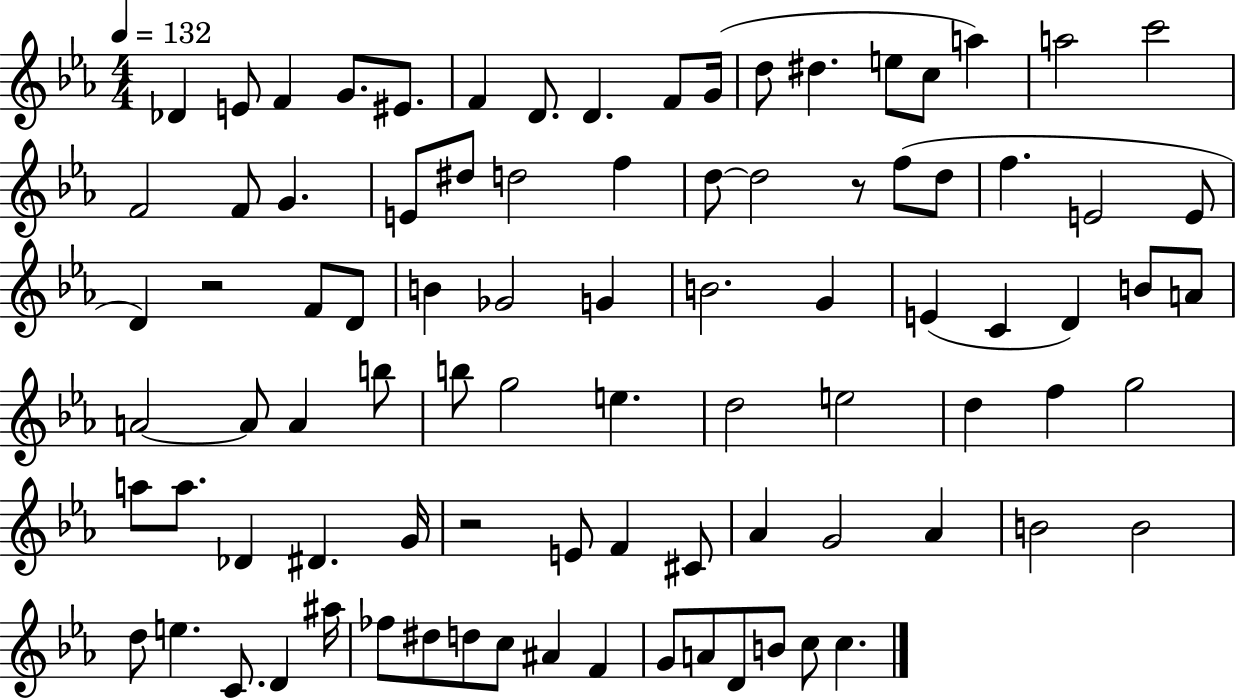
X:1
T:
M:4/4
L:1/8
Q:1/4=132
K:Eb
_D2 =E F2 G3/2 ^E3/2 | F2 D3/2 D3 F (G/2 | d ^d3 =e c =a2) | =a4 c'4 |
F4 F G3 | =E ^d =d4 f2 | d- d4 z (f d | f3 =E4 =E |
D2) z4 F D | =B2 _G4 =G2 | =B6 G2 | (=E2 C2 D2) =B =A |
=A4- =A =A2 =b | =b g4 =e3 | d4 =e4 | d2 f2 g4 |
=a =a3/2 _D2 ^D3 G/2 | z4 =E F2 ^C | A2 G4 A2 | =B4 =B4 |
d =e3 C3/2 D2 ^a/2 | _f ^d =d c ^A2 =F2 | G =A D =B c c3 |]